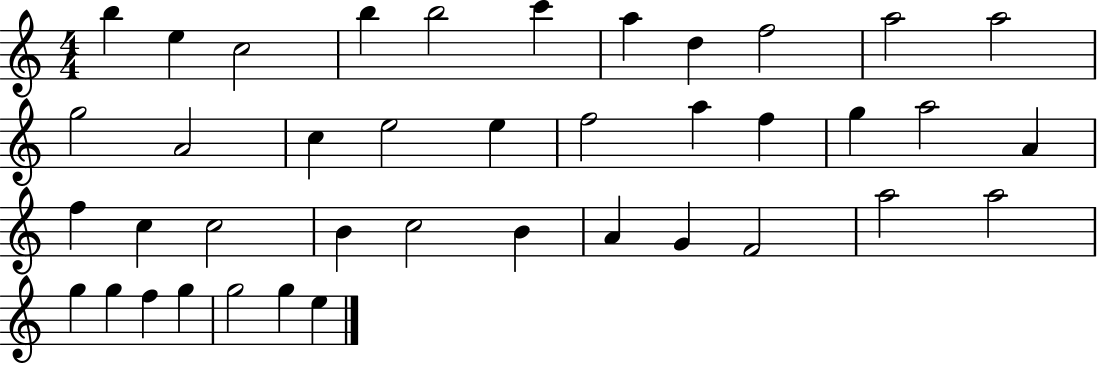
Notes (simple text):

B5/q E5/q C5/h B5/q B5/h C6/q A5/q D5/q F5/h A5/h A5/h G5/h A4/h C5/q E5/h E5/q F5/h A5/q F5/q G5/q A5/h A4/q F5/q C5/q C5/h B4/q C5/h B4/q A4/q G4/q F4/h A5/h A5/h G5/q G5/q F5/q G5/q G5/h G5/q E5/q